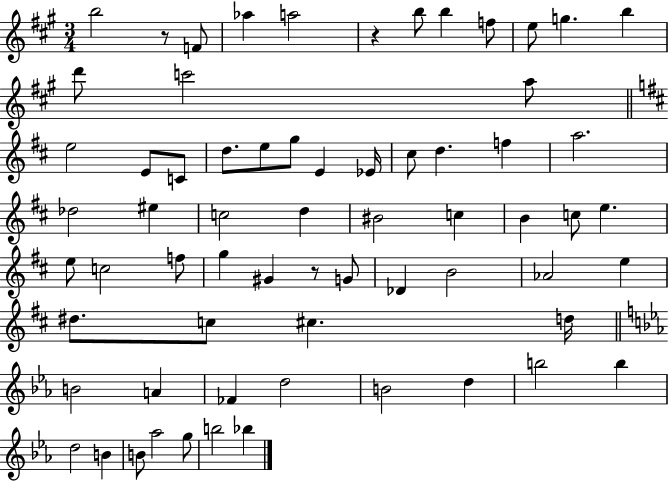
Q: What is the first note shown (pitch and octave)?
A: B5